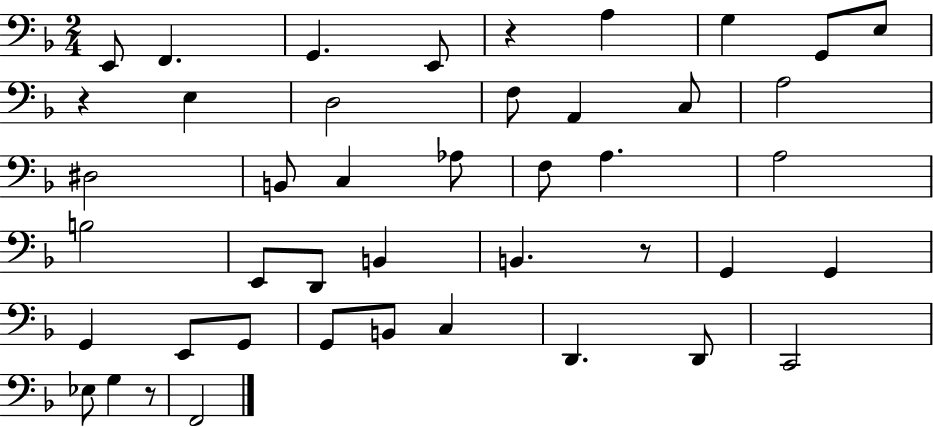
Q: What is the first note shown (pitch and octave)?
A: E2